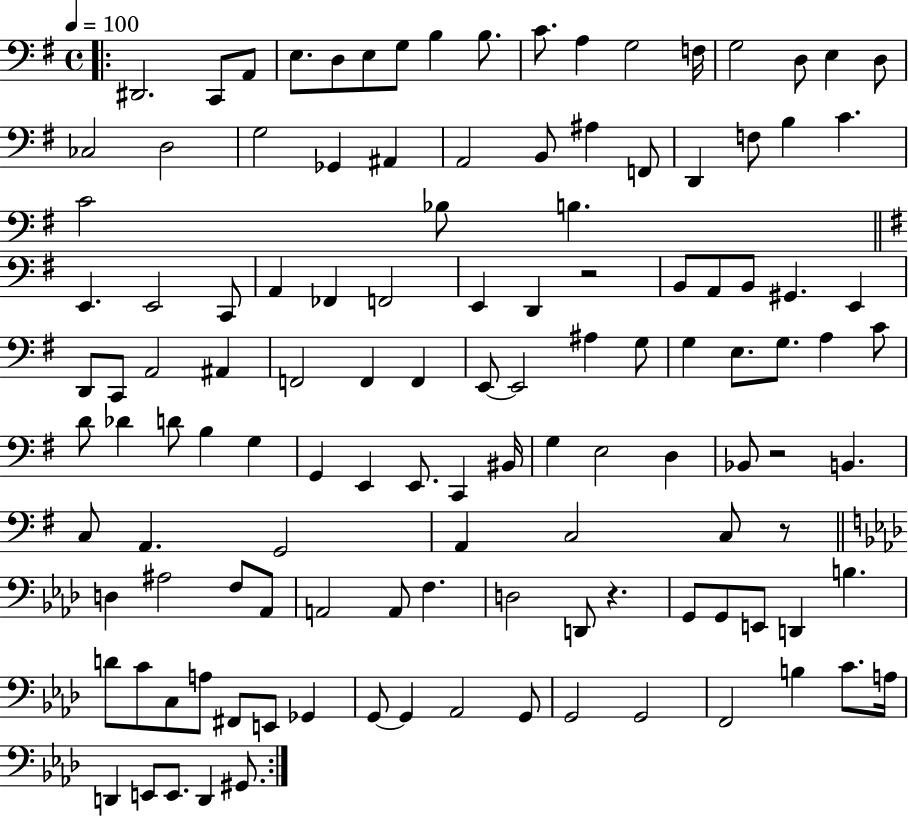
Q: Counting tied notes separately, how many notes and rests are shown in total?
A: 123